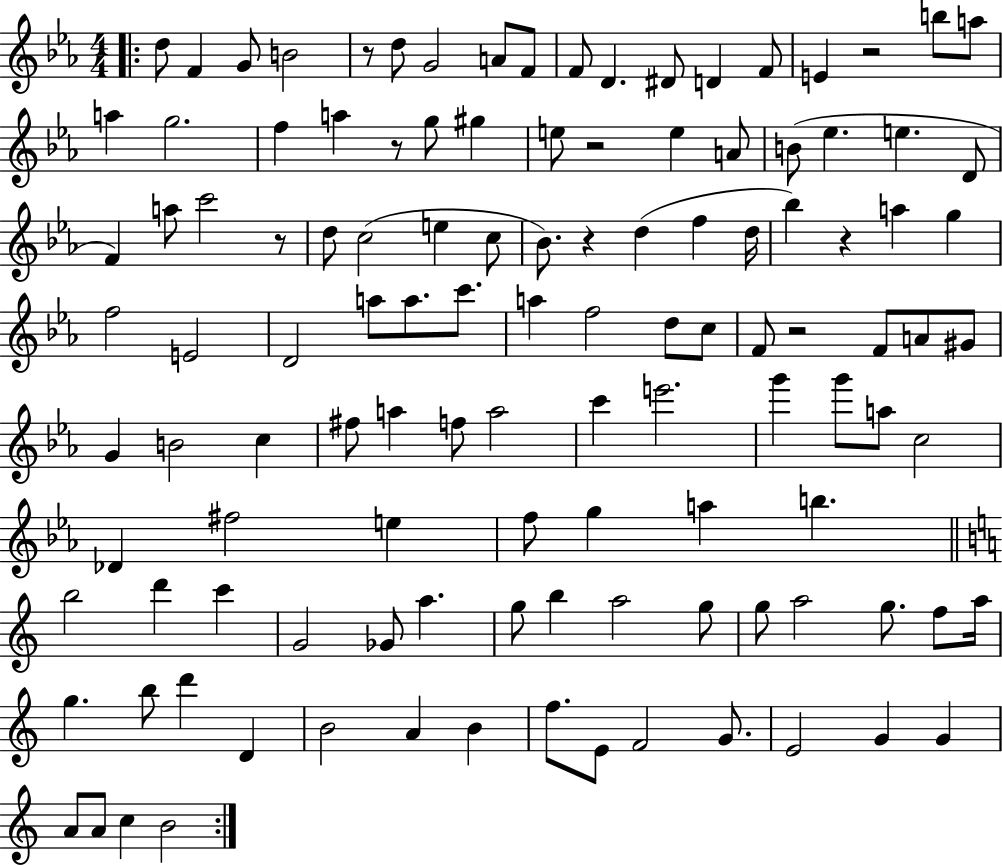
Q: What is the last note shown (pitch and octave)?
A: B4